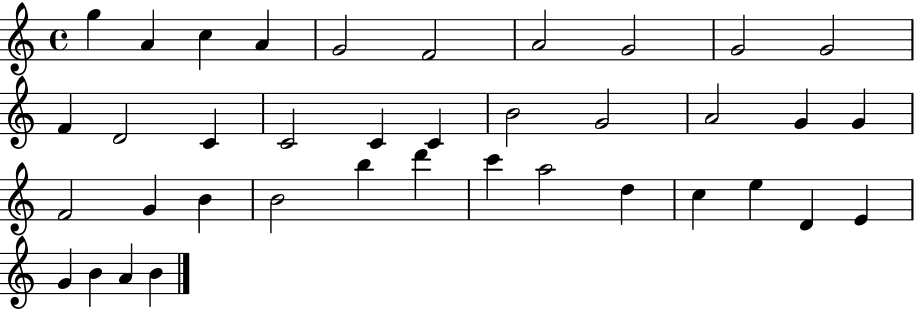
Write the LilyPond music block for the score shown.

{
  \clef treble
  \time 4/4
  \defaultTimeSignature
  \key c \major
  g''4 a'4 c''4 a'4 | g'2 f'2 | a'2 g'2 | g'2 g'2 | \break f'4 d'2 c'4 | c'2 c'4 c'4 | b'2 g'2 | a'2 g'4 g'4 | \break f'2 g'4 b'4 | b'2 b''4 d'''4 | c'''4 a''2 d''4 | c''4 e''4 d'4 e'4 | \break g'4 b'4 a'4 b'4 | \bar "|."
}